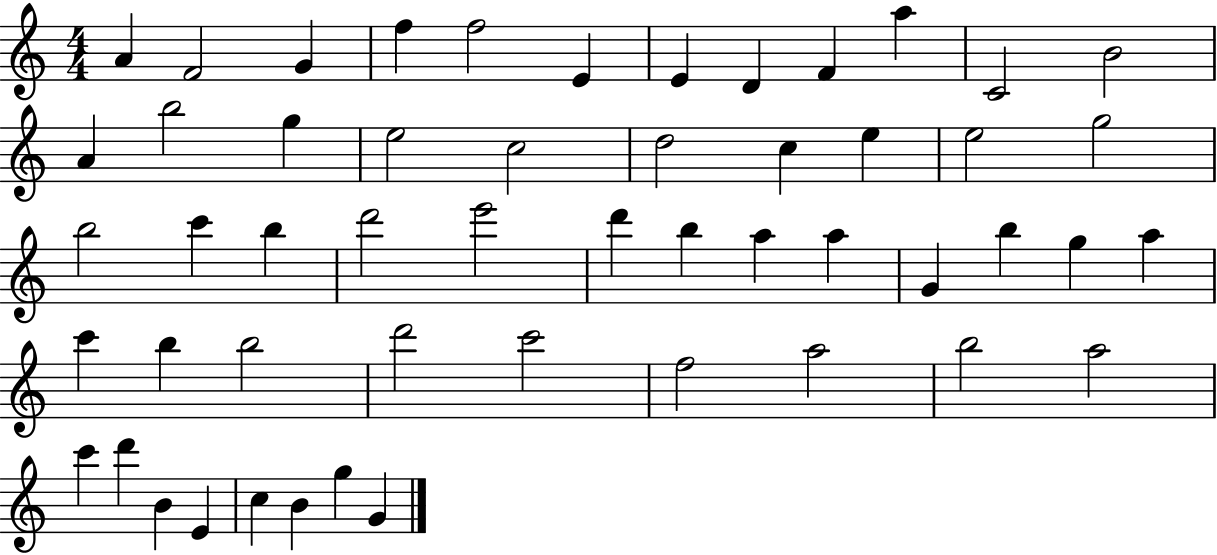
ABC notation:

X:1
T:
M:4/4
L:1/8
K:C
A2 F4 G2 | f2 f4 E2 | E2 D2 F2 a2 | C4 B4 |
A2 b4 g2 | e4 c4 | d4 c2 e2 | e4 g4 |
b4 c'2 b2 | d'4 e'4 | d'2 b2 a2 a2 | G2 b2 g2 a2 |
c'2 b2 b4 | d'4 c'4 | f4 a4 | b4 a4 |
c'2 d'2 B2 E2 | c2 B2 g2 G2 |]